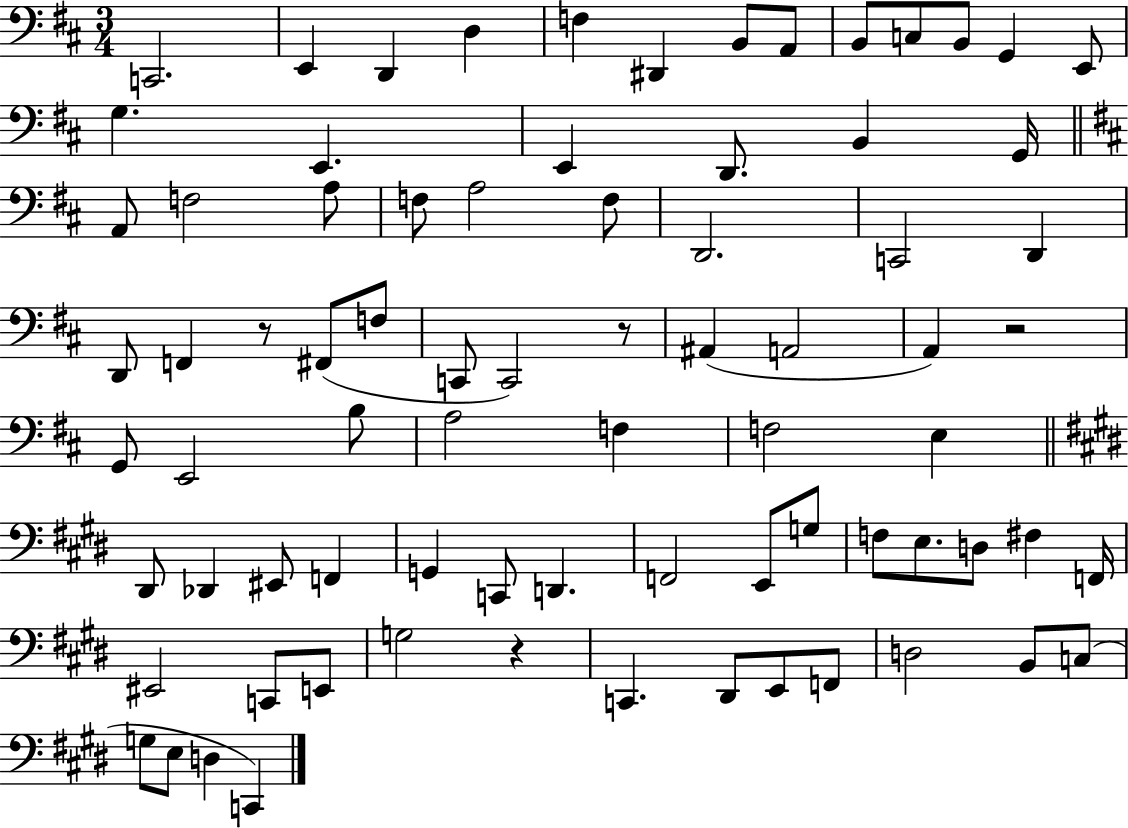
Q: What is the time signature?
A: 3/4